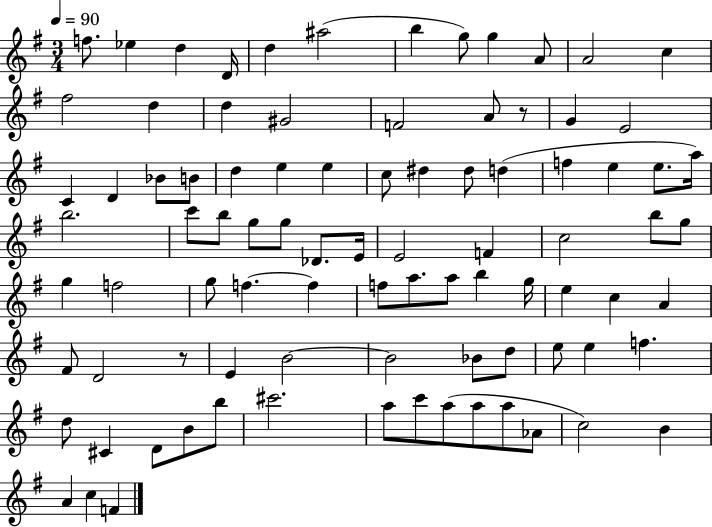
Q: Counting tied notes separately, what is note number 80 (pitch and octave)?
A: A5